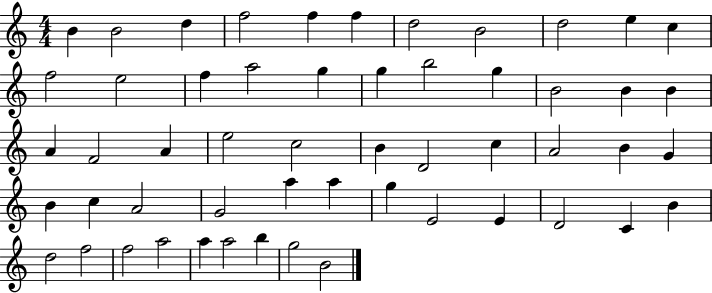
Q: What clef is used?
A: treble